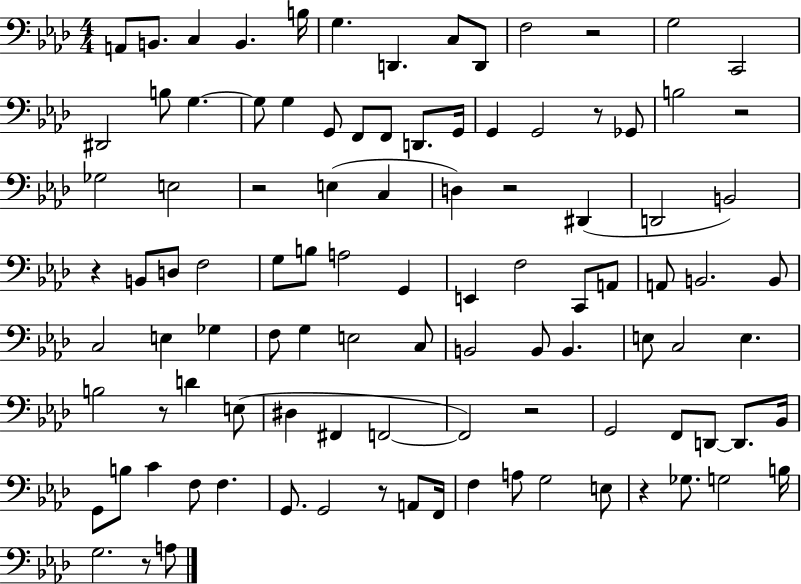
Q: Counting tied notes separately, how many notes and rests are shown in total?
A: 102